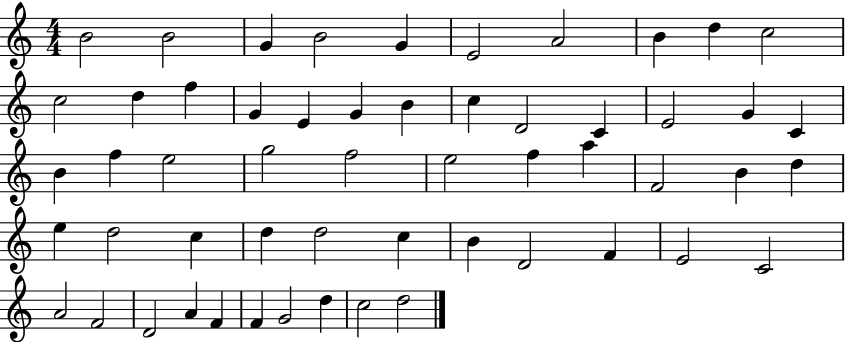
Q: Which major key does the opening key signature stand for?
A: C major